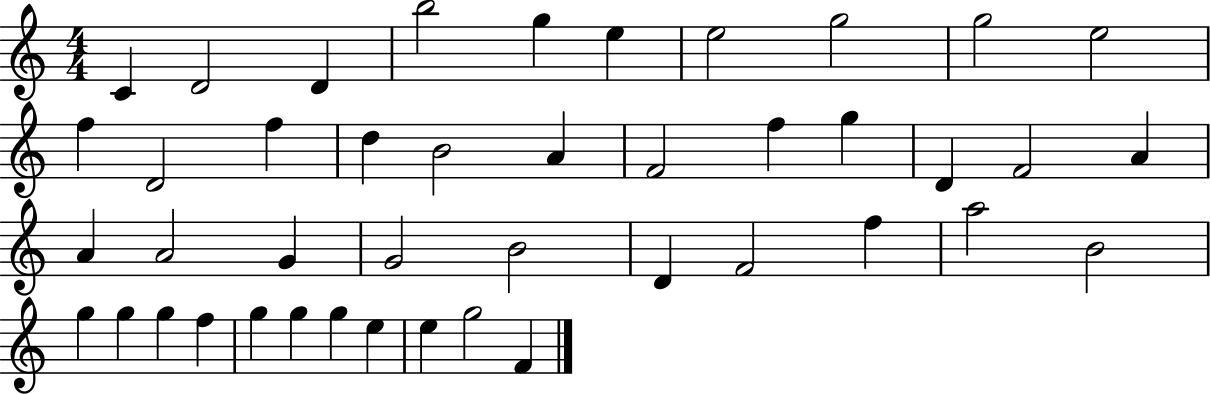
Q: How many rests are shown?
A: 0